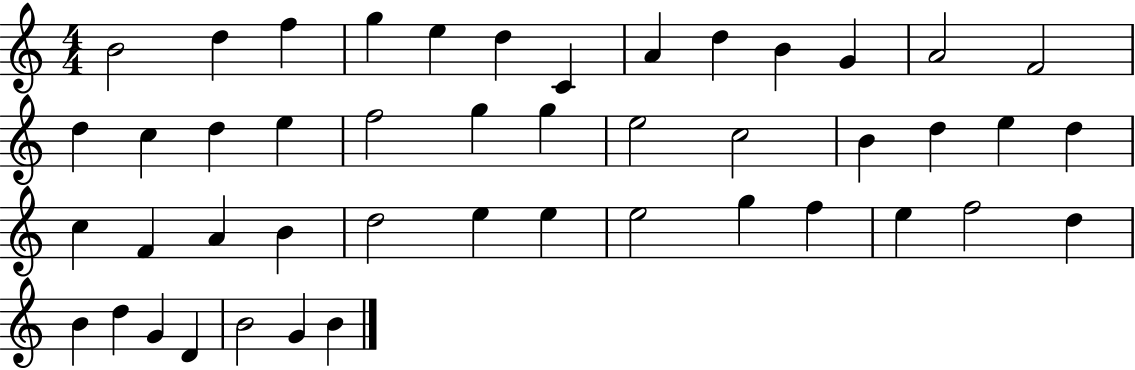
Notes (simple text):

B4/h D5/q F5/q G5/q E5/q D5/q C4/q A4/q D5/q B4/q G4/q A4/h F4/h D5/q C5/q D5/q E5/q F5/h G5/q G5/q E5/h C5/h B4/q D5/q E5/q D5/q C5/q F4/q A4/q B4/q D5/h E5/q E5/q E5/h G5/q F5/q E5/q F5/h D5/q B4/q D5/q G4/q D4/q B4/h G4/q B4/q